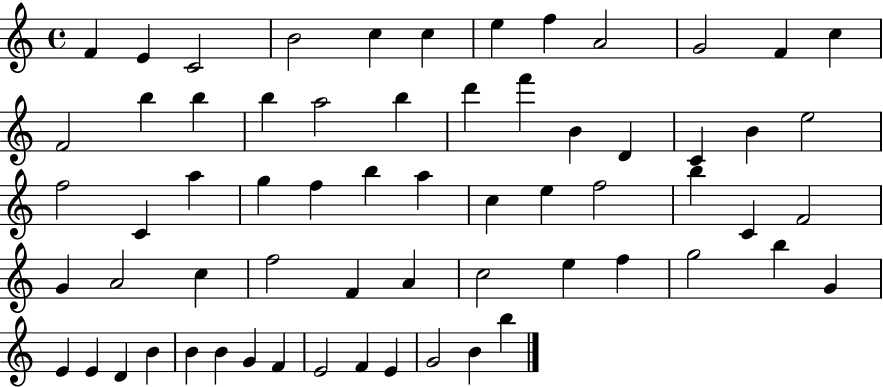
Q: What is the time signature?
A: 4/4